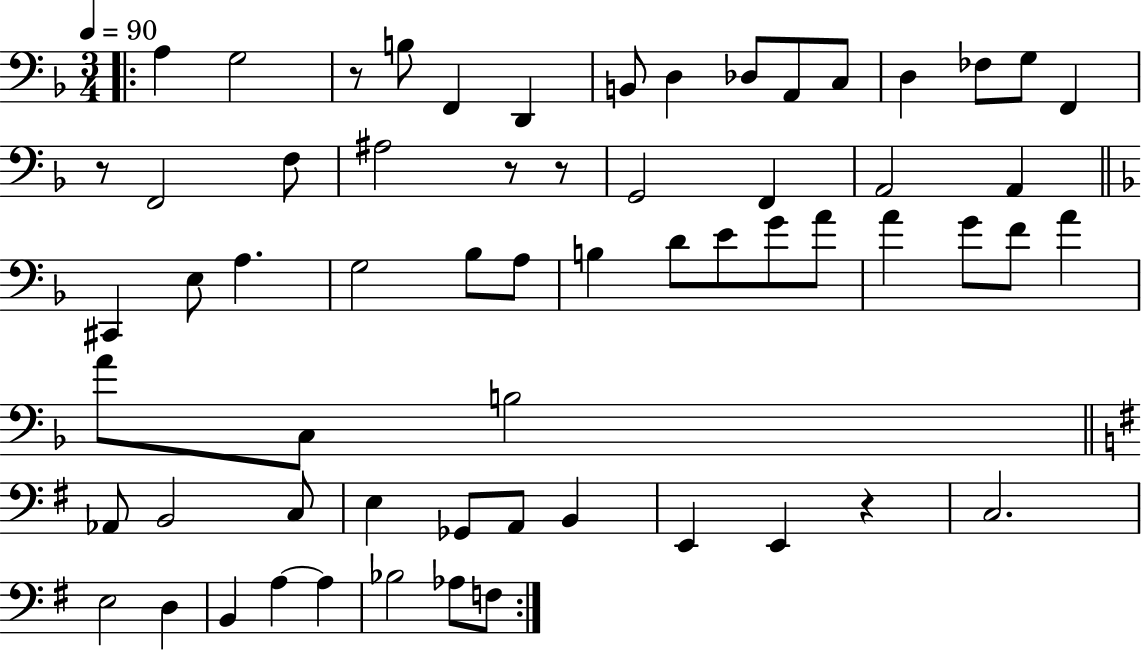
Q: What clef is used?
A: bass